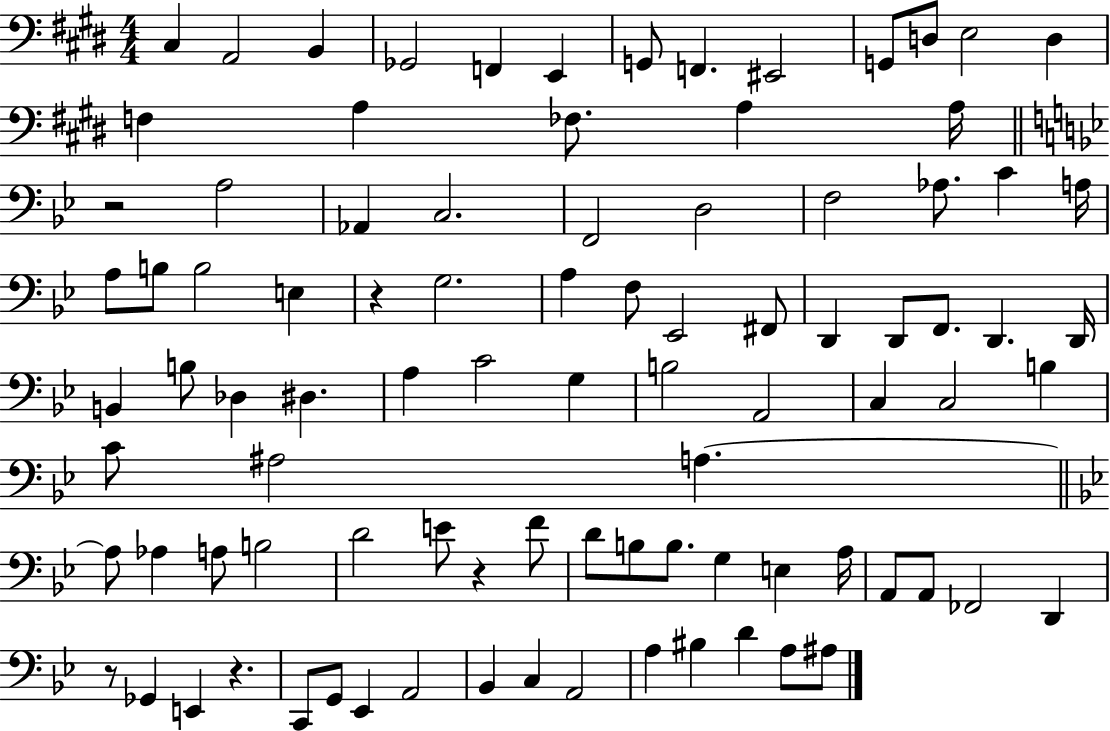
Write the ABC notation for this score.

X:1
T:
M:4/4
L:1/8
K:E clef=bass
C,2 A,,4 B,,2 | _G,,4 =F,,2 E,,2 | =G,, =F,,3 ^E,,4 | =G,, =D, E,4 =D,2 |
=F,2 A,2 _F,3/2 A,2 A,/2 ||
K:Gm clef=bass
z4 A,4 | _A,,2 C,6 | F,,4 D,4 | F,4 _A,3/2 C2 =A,/2 |
A, =B, =B,4 =E,2 | z2 G,6 | A,2 F, E,,4 ^F,, | D,,2 D,, F,,3/2 D,,3 D,,/2 |
=B,,2 =B, _D,2 ^D,3 | A,2 C4 G,2 | =B,4 A,,4 | C,2 C,4 =B,2 |
C ^A,4 =A,3- ||
K:Gm clef=bass
A, _A,2 =A, =B,4 | D4 =E z2 F | D =B, =B,3/2 G,2 =E,2 A,/2 | A,, A,, _F,,4 D,,2 |
z _G,,2 =E,,2 z3 | C,, G,, E,,2 A,,4 | B,,2 C,2 A,,4 | A,2 ^B,2 D2 A, ^A, |]